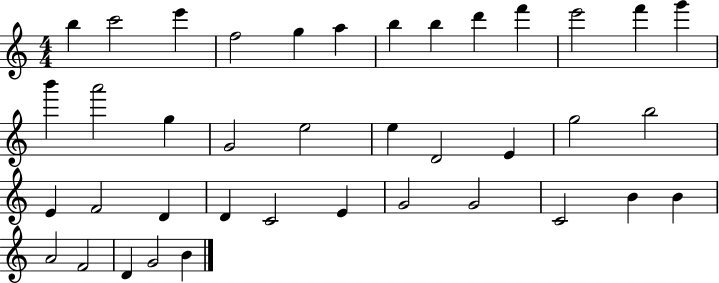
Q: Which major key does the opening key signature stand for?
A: C major